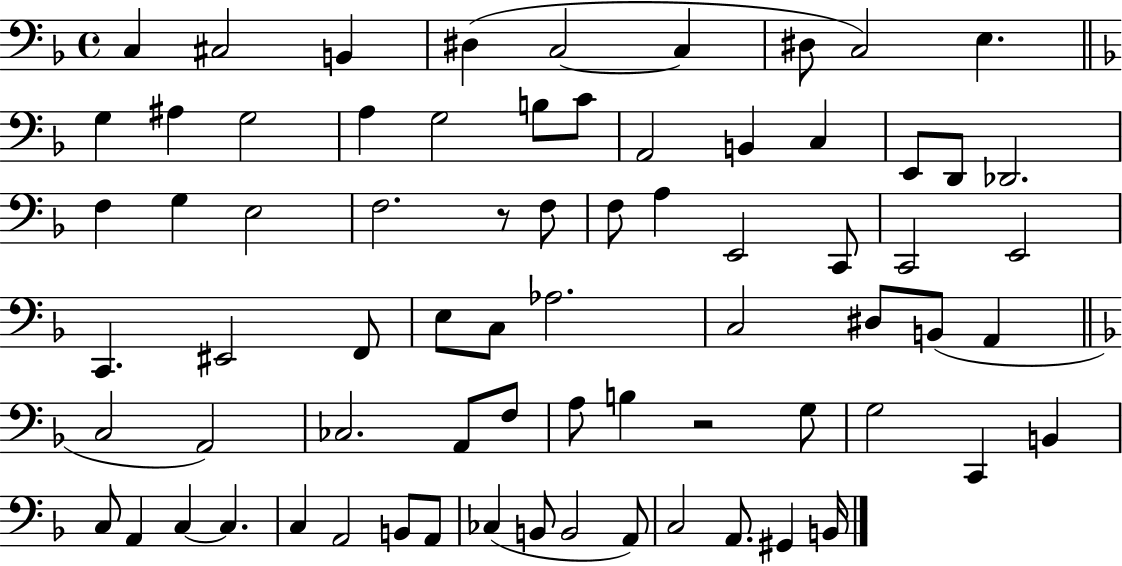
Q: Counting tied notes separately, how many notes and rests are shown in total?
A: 72